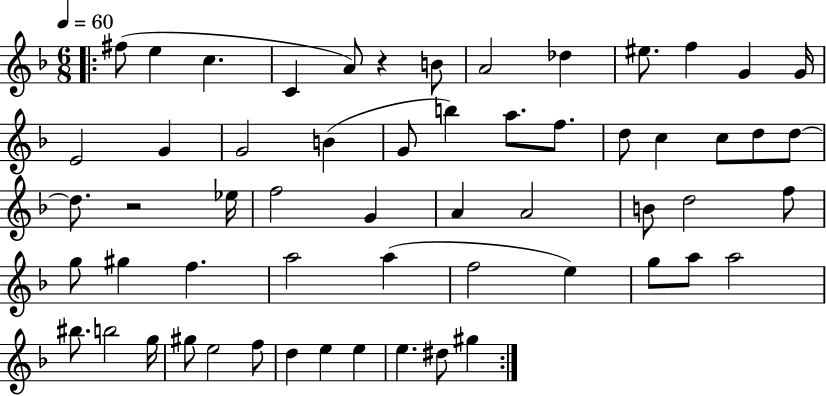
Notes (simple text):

F#5/e E5/q C5/q. C4/q A4/e R/q B4/e A4/h Db5/q E#5/e. F5/q G4/q G4/s E4/h G4/q G4/h B4/q G4/e B5/q A5/e. F5/e. D5/e C5/q C5/e D5/e D5/e D5/e. R/h Eb5/s F5/h G4/q A4/q A4/h B4/e D5/h F5/e G5/e G#5/q F5/q. A5/h A5/q F5/h E5/q G5/e A5/e A5/h B#5/e. B5/h G5/s G#5/e E5/h F5/e D5/q E5/q E5/q E5/q. D#5/e G#5/q